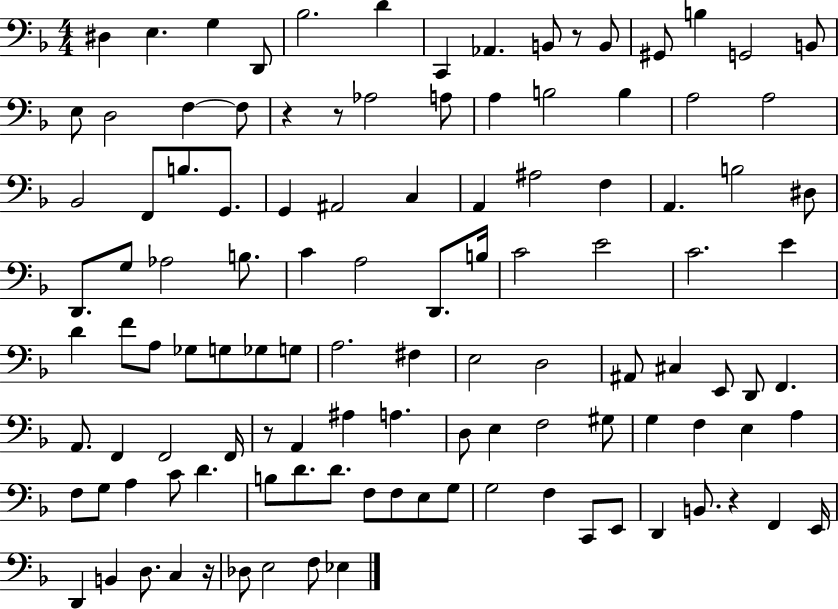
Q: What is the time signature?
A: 4/4